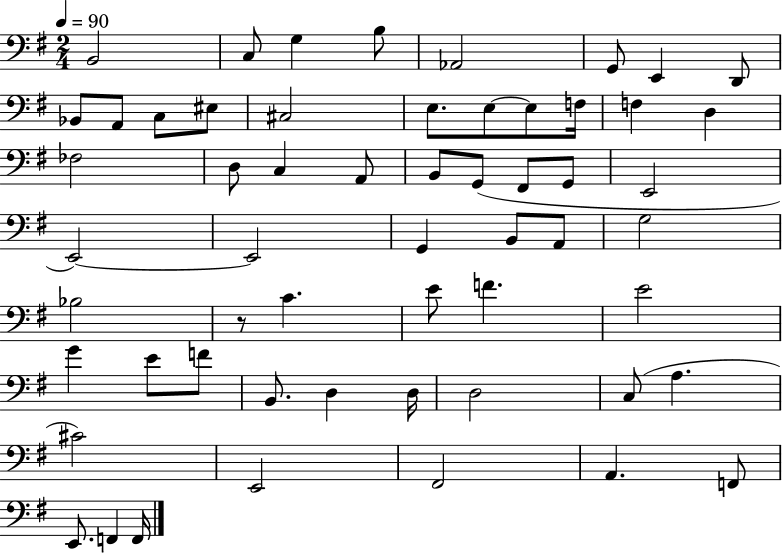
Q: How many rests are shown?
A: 1